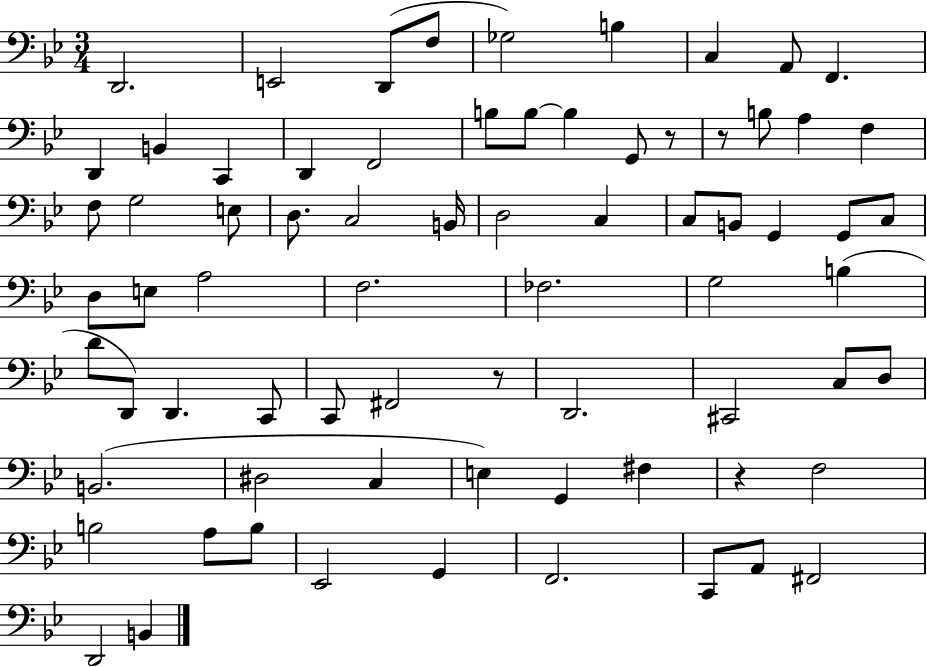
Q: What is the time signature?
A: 3/4